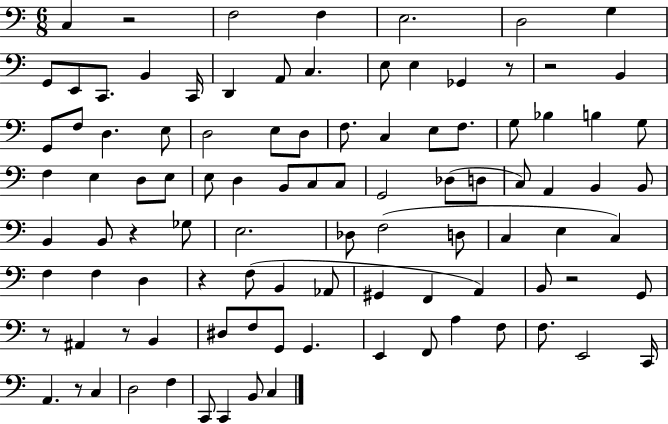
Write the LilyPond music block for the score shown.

{
  \clef bass
  \numericTimeSignature
  \time 6/8
  \key c \major
  c4 r2 | f2 f4 | e2. | d2 g4 | \break g,8 e,8 c,8. b,4 c,16 | d,4 a,8 c4. | e8 e4 ges,4 r8 | r2 b,4 | \break g,8 f8 d4. e8 | d2 e8 d8 | f8. c4 e8 f8. | g8 bes4 b4 g8 | \break f4 e4 d8 e8 | e8 d4 b,8 c8 c8 | g,2 des8( d8 | c8) a,4 b,4 b,8 | \break b,4 b,8 r4 ges8 | e2. | des8 f2( d8 | c4 e4 c4) | \break f4 f4 d4 | r4 f8( b,4 aes,8 | gis,4 f,4 a,4) | b,8 r2 g,8 | \break r8 ais,4 r8 b,4 | dis8 f8 g,8 g,4. | e,4 f,8 a4 f8 | f8. e,2 c,16 | \break a,4. r8 c4 | d2 f4 | c,8 c,4 b,8 c4 | \bar "|."
}